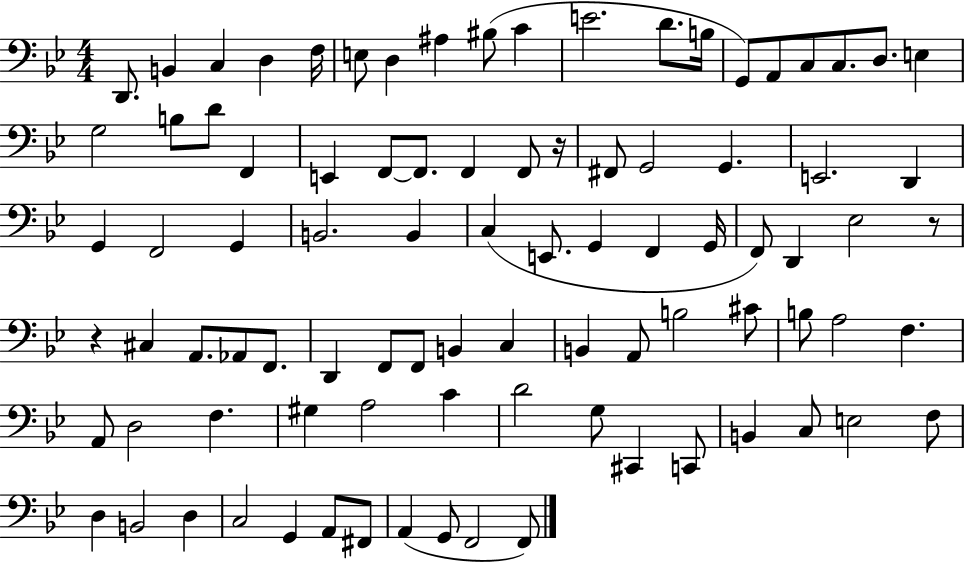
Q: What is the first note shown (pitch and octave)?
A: D2